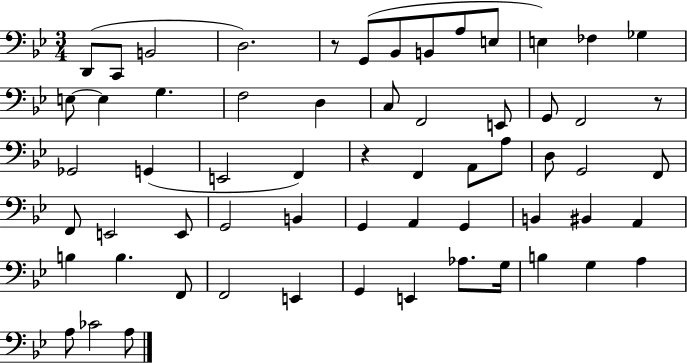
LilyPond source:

{
  \clef bass
  \numericTimeSignature
  \time 3/4
  \key bes \major
  d,8( c,8 b,2 | d2.) | r8 g,8( bes,8 b,8 a8 e8 | e4) fes4 ges4 | \break e8~ e4 g4. | f2 d4 | c8 f,2 e,8 | g,8 f,2 r8 | \break ges,2 g,4( | e,2 f,4) | r4 f,4 a,8 a8 | d8 g,2 f,8 | \break f,8 e,2 e,8 | g,2 b,4 | g,4 a,4 g,4 | b,4 bis,4 a,4 | \break b4 b4. f,8 | f,2 e,4 | g,4 e,4 aes8. g16 | b4 g4 a4 | \break a8 ces'2 a8 | \bar "|."
}